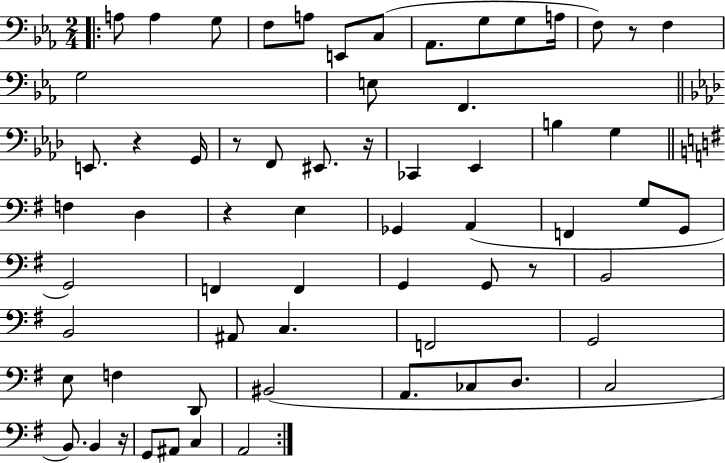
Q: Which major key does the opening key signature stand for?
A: Eb major